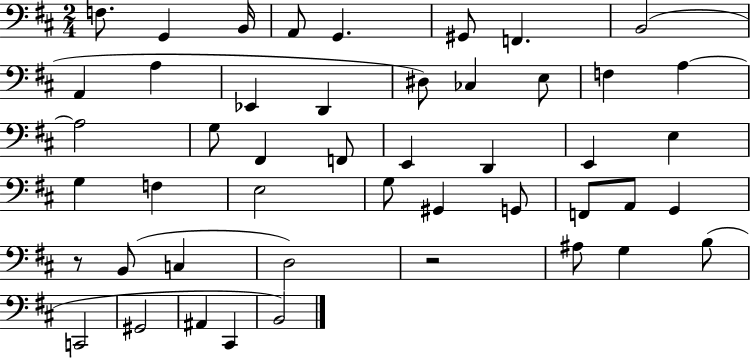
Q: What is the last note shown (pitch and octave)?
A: B2